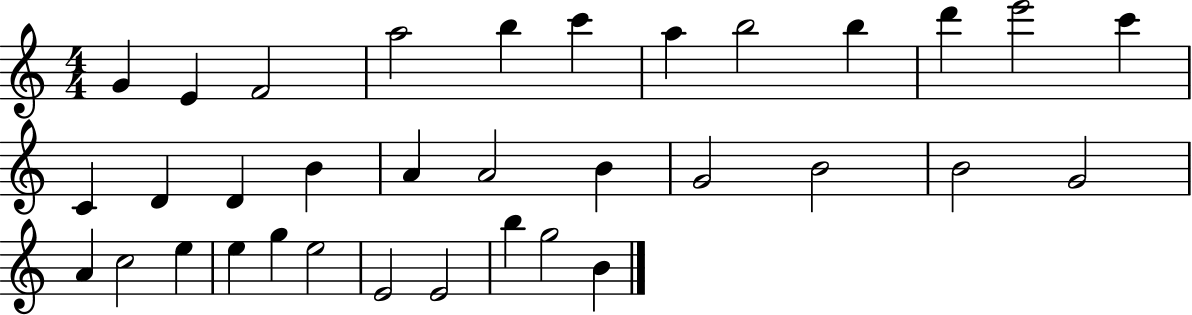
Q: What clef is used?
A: treble